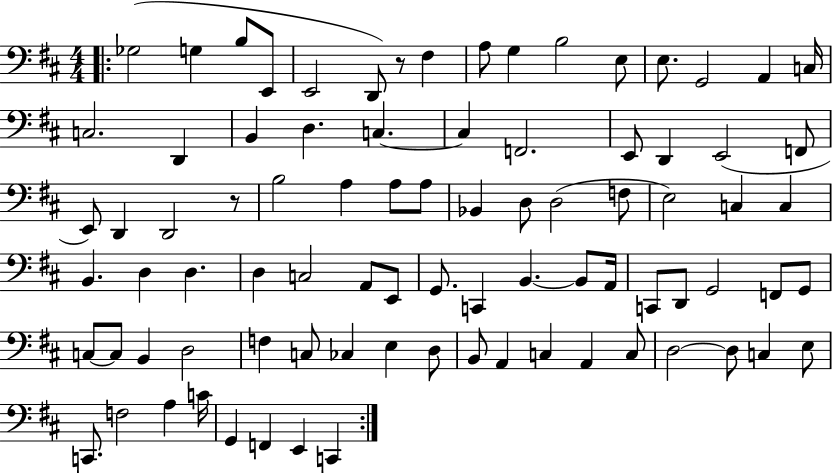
Gb3/h G3/q B3/e E2/e E2/h D2/e R/e F#3/q A3/e G3/q B3/h E3/e E3/e. G2/h A2/q C3/s C3/h. D2/q B2/q D3/q. C3/q. C3/q F2/h. E2/e D2/q E2/h F2/e E2/e D2/q D2/h R/e B3/h A3/q A3/e A3/e Bb2/q D3/e D3/h F3/e E3/h C3/q C3/q B2/q. D3/q D3/q. D3/q C3/h A2/e E2/e G2/e. C2/q B2/q. B2/e A2/s C2/e D2/e G2/h F2/e G2/e C3/e C3/e B2/q D3/h F3/q C3/e Cb3/q E3/q D3/e B2/e A2/q C3/q A2/q C3/e D3/h D3/e C3/q E3/e C2/e. F3/h A3/q C4/s G2/q F2/q E2/q C2/q